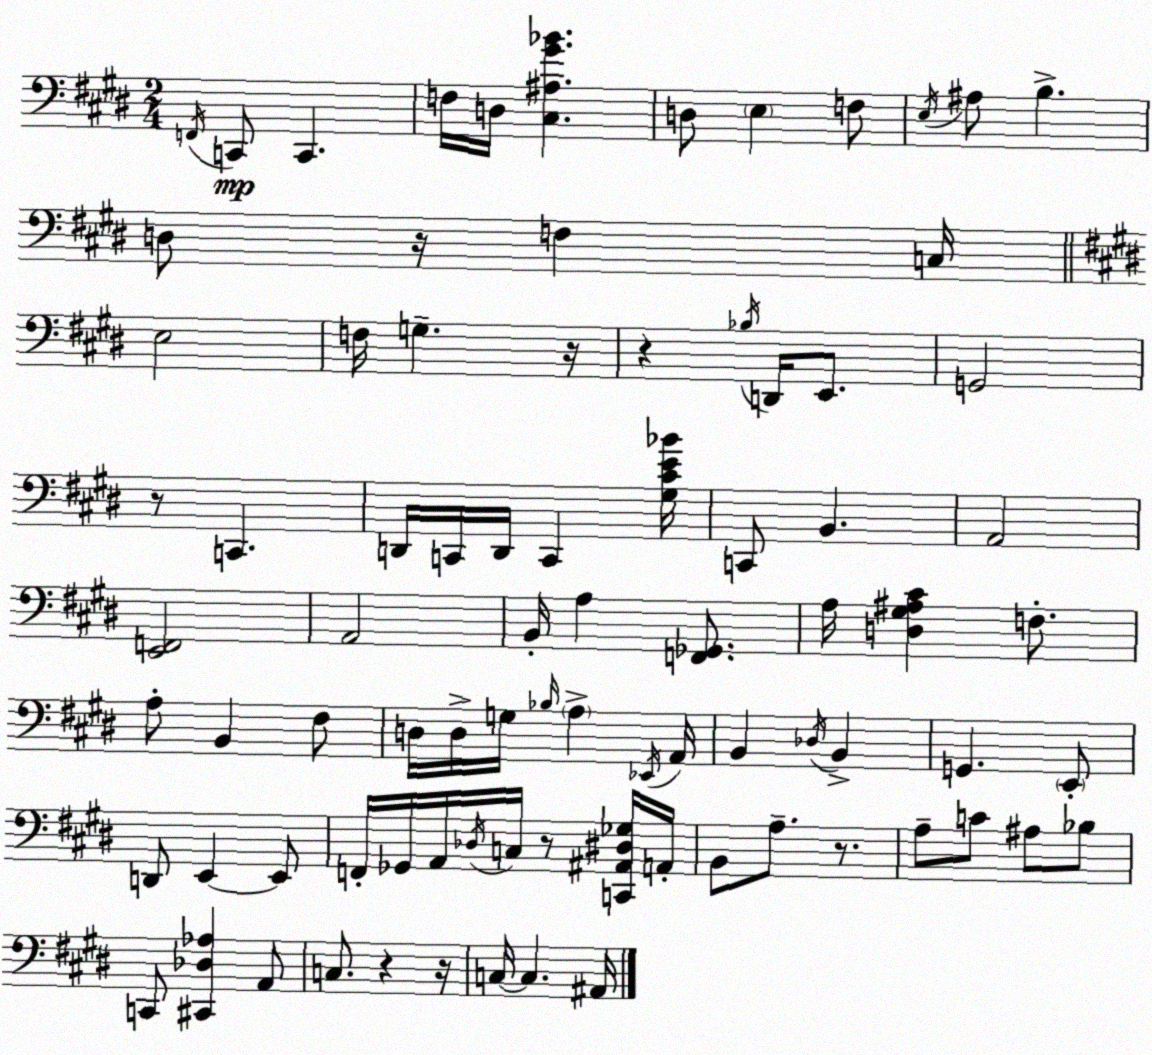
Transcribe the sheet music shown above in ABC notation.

X:1
T:
M:2/4
L:1/8
K:E clef=bass
{/=F,,/2} !mp!=C,, =C,,3 | =F,/2 =D,/2 [C,^A,G_B]3 | =D, E,2 =F, | {/E,/2} ^A, !accent!B,3 |
=D, z/2 =F,2 =C,/2 ||
K:E clef=bass
E,4 | =F,/2 !tenuto!=G,3 z/2 | z2 {/_B,/2} =D,,/2 E,,3/2 | =G,,4 |
z =C,,3 | =D,,/2 =C,,/2 =D,,/2 =C,,2 [G,^CE_B]/2 | =C,, B,,3 | A,,4 |
[E,,=F,,]4 | A,,4 | .B,,/2 A,2 [=F,,_G,,]3/2 | A,/2 [=D,G,^A,C]2 .=F,3/2 |
.A, B,,2 F, | =D,/2 !accent!=D,/2 =G,/2 {_B,/2} !accent!A,2 {/_E,,/2} A,,/2 | B,,2 {/_D,/2} !accent!B,,2 | =G,,3 .E,, |
=D,, E,,2- E,, | .=F,,/2 _G,,/2 A,,/2 {/_D,/2} =C,/2 z [=C,,^A,,^D,_G,]/2 .=A,,/2 | B,, !tenuto!A,3/2 z3/2 | !tenuto!A, =C ^A, _B, |
=C,, [^C,,_D,_A,]2 =A,, | =C,3/2 z2 z/2 | =C,/2- =C,3 ^A,,/2 |]